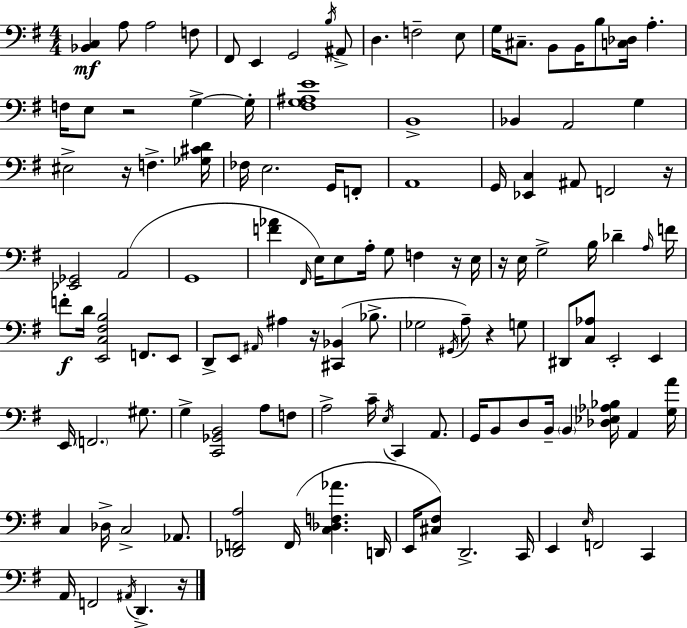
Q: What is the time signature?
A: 4/4